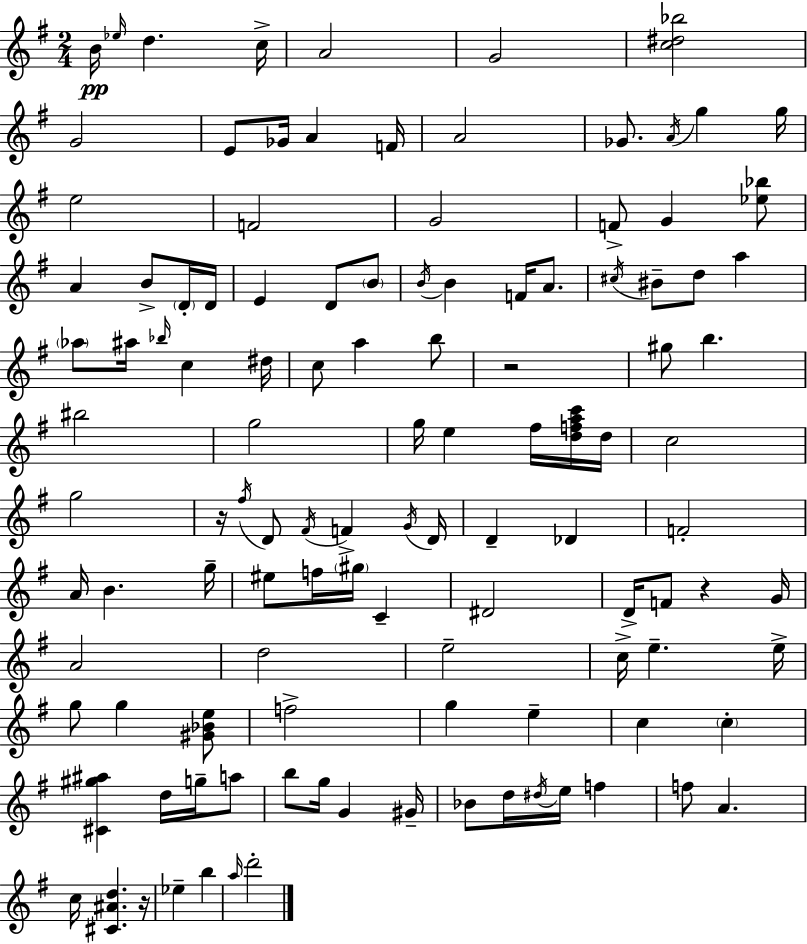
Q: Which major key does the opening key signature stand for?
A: G major